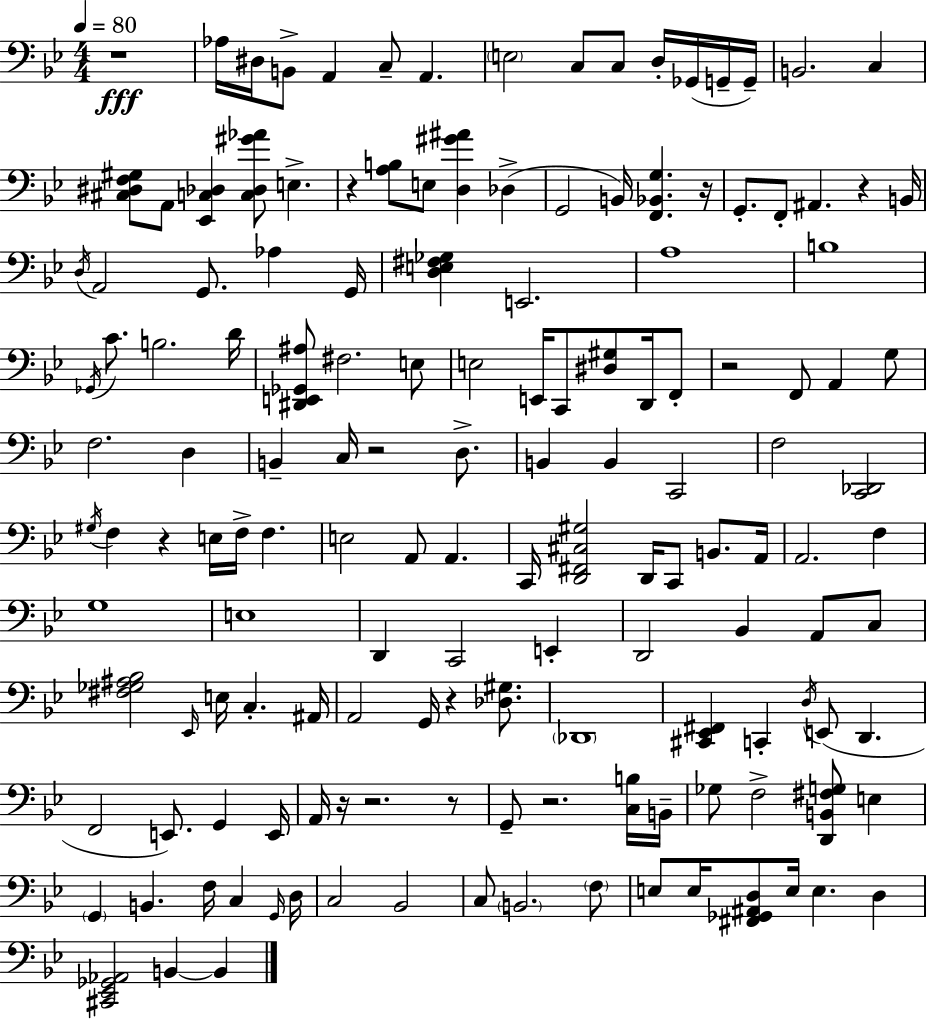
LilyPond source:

{
  \clef bass
  \numericTimeSignature
  \time 4/4
  \key g \minor
  \tempo 4 = 80
  r1\fff | aes16 dis16 b,8-> a,4 c8-- a,4. | \parenthesize e2 c8 c8 d16-. ges,16( g,16-- g,16--) | b,2. c4 | \break <cis dis f gis>8 a,8 <ees, c des>4 <c des gis' aes'>8 e4.-> | r4 <a b>8 e8 <d gis' ais'>4 des4->( | g,2 b,16) <f, bes, g>4. r16 | g,8.-. f,8-. ais,4. r4 b,16 | \break \acciaccatura { d16 } a,2 g,8. aes4 g,16 | <d e fis ges>4 e,2. | a1 | b1 | \break \acciaccatura { ges,16 } c'8. b2. d'16 | <dis, e, ges, ais>8 fis2. e8 | e2 e,16 c,8 <dis gis>8 d,16 f,8-. | r2 f,8 a,4 g8 | \break f2. d4 | b,4-- c16 r2 d8.-> | b,4 b,4 c,2 | f2 <c, des,>2 | \break \acciaccatura { gis16 } f4 r4 e16 f16-> f4. | e2 a,8 a,4. | c,16 <d, fis, cis gis>2 d,16 c,8 b,8. a,16 | a,2. f4 | \break g1 | e1 | d,4 c,2 e,4-. | d,2 bes,4 a,8 c8 | \break <fis ges ais bes>2 \grace { ees,16 } e16 c4.-. ais,16 | a,2 g,16 r4 <des gis>8. | \parenthesize des,1 | <cis, ees, fis,>4 c,4-. \acciaccatura { d16 }( e,8 d,4. | \break f,2 e,8.) g,4 e,16 | a,16 r16 r2. r8 | g,8-- r2. <c b>16 b,16-- | ges8 f2-> <d, b, fis g>8 e4 | \break \parenthesize g,4 b,4. f16 c4 \grace { g,16 } d16 | c2 bes,2 | c8 \parenthesize b,2. \parenthesize f8 | e8 e16 <fis, ges, ais, d>8 e16 e4. d4 | \break <cis, ees, ges, aes,>2 b,4~ b,4 | \bar "|."
}